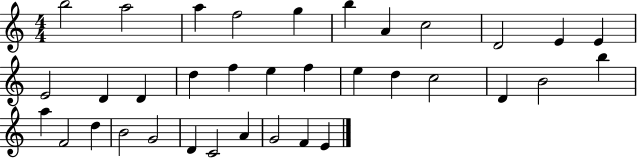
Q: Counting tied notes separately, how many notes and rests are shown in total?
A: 35